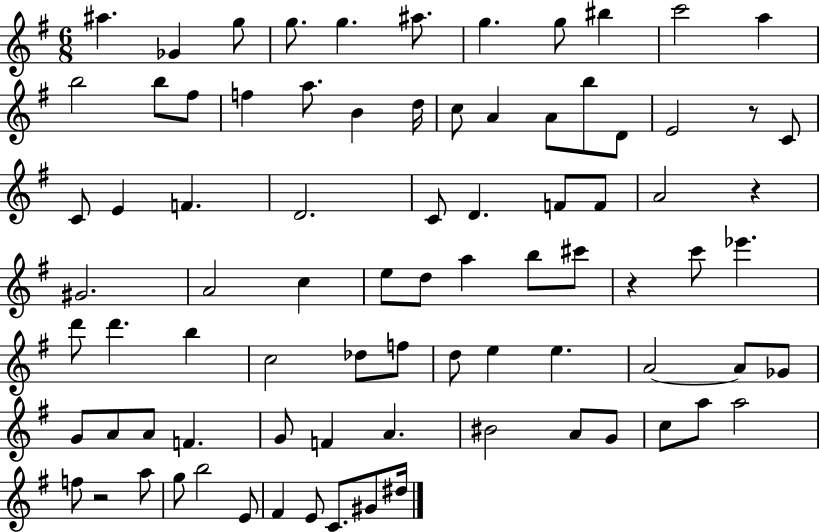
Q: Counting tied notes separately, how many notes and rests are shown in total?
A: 83